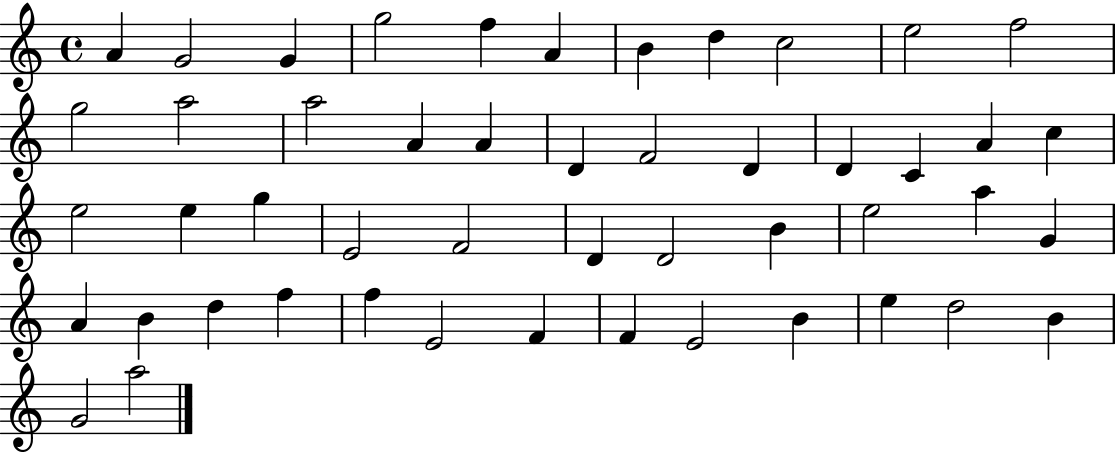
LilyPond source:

{
  \clef treble
  \time 4/4
  \defaultTimeSignature
  \key c \major
  a'4 g'2 g'4 | g''2 f''4 a'4 | b'4 d''4 c''2 | e''2 f''2 | \break g''2 a''2 | a''2 a'4 a'4 | d'4 f'2 d'4 | d'4 c'4 a'4 c''4 | \break e''2 e''4 g''4 | e'2 f'2 | d'4 d'2 b'4 | e''2 a''4 g'4 | \break a'4 b'4 d''4 f''4 | f''4 e'2 f'4 | f'4 e'2 b'4 | e''4 d''2 b'4 | \break g'2 a''2 | \bar "|."
}